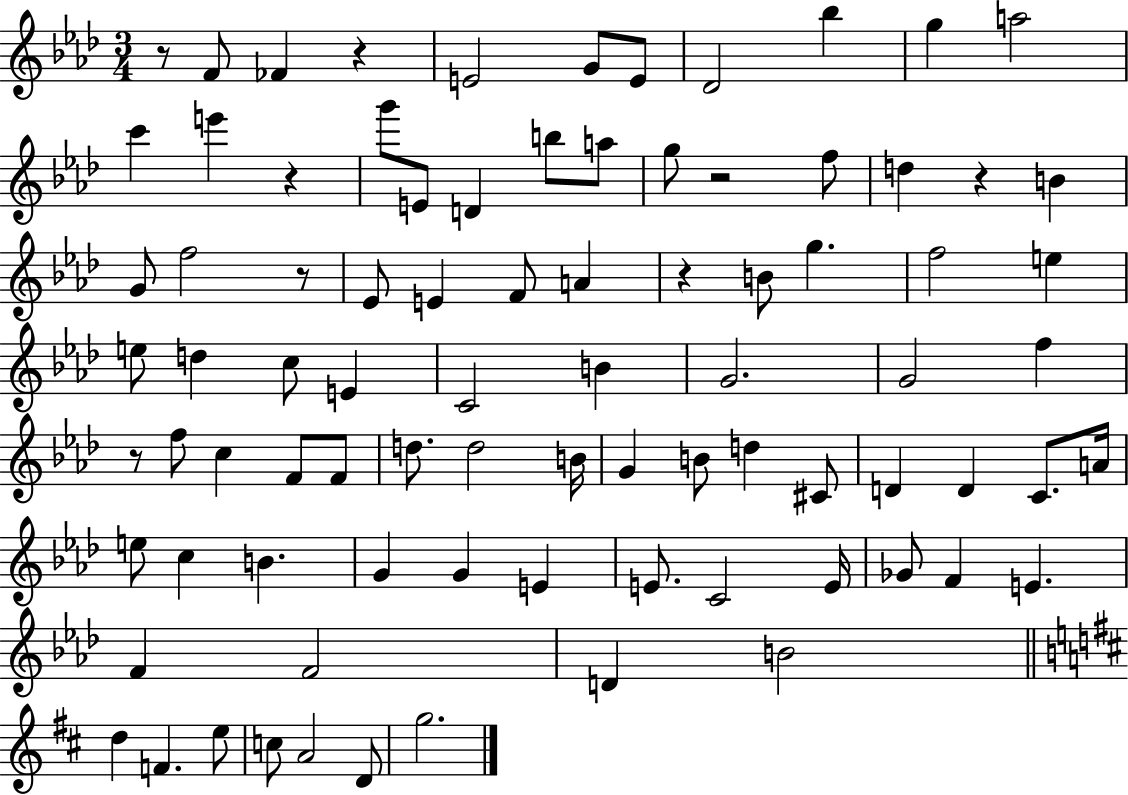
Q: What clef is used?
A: treble